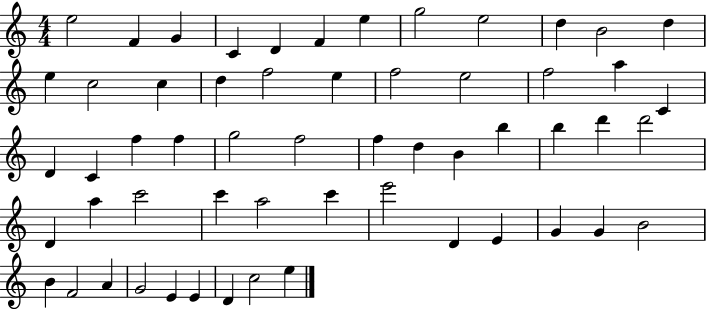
E5/h F4/q G4/q C4/q D4/q F4/q E5/q G5/h E5/h D5/q B4/h D5/q E5/q C5/h C5/q D5/q F5/h E5/q F5/h E5/h F5/h A5/q C4/q D4/q C4/q F5/q F5/q G5/h F5/h F5/q D5/q B4/q B5/q B5/q D6/q D6/h D4/q A5/q C6/h C6/q A5/h C6/q E6/h D4/q E4/q G4/q G4/q B4/h B4/q F4/h A4/q G4/h E4/q E4/q D4/q C5/h E5/q